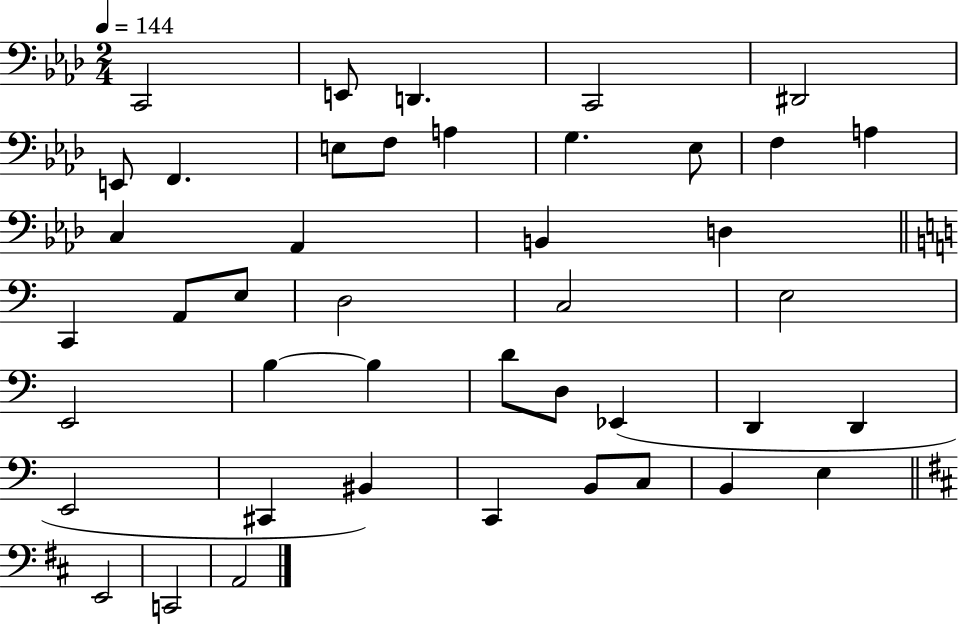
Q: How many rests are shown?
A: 0